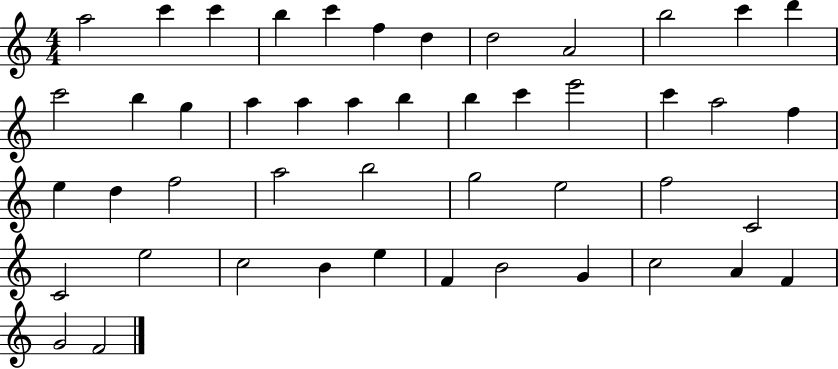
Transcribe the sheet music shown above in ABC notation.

X:1
T:
M:4/4
L:1/8
K:C
a4 c'2 c'2 | b2 c'2 f2 d2 | d4 A4 | b4 c'2 d'2 |
c'4 b2 g2 | a2 a2 a2 b2 | b2 c'2 e'4 | c'2 a4 f2 |
e2 d2 f4 | a4 b4 | g4 e4 | f4 C4 |
C4 e4 | c4 B2 e2 | F2 B4 G2 | c4 A2 F2 |
G4 F4 |]